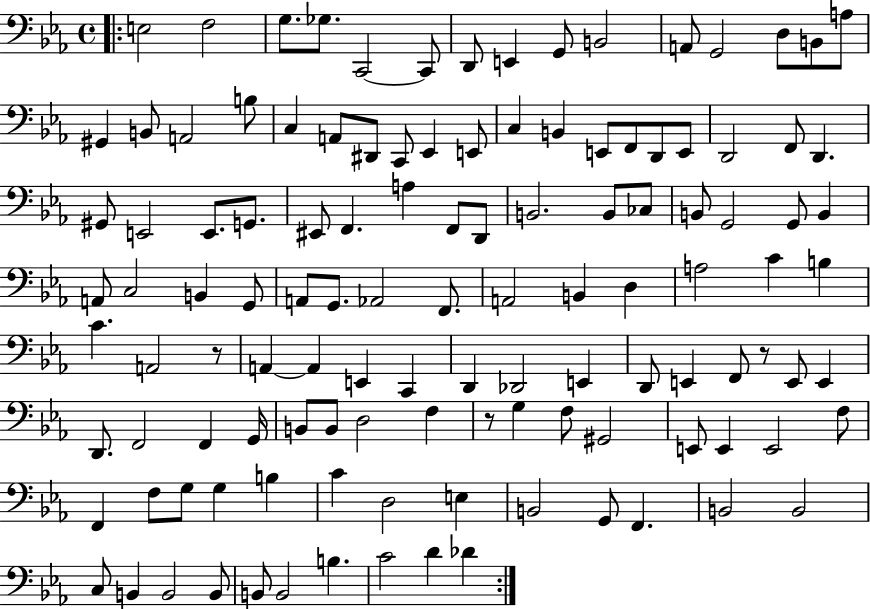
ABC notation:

X:1
T:
M:C
L:1/8
K:Eb clef=bass
|: =E,4 F,4 | G,3/2 _G,3/2 C,,4- C,, | D,, =E,,2 G,, =B,,4 | =A,, G,,4 D, =B,, =A, |
^G,,2 =B,, =A,,4 =B, | C,2 =A,, ^D,, C,, E,,2 =E,, | C,2 =B,,2 =E,, F,, D,, =E,, | D,,4 F,, D,,3 |
^G,, =E,,4 =E,,3/2 =G,,3/2 | ^E,, F,,3 =A,2 F,, D,, | =B,,6 =B,, _C, | =B,, G,,4 G,, =B,,2 |
=A,, C,4 =B,,2 G,, | =A,, G,,3/2 _A,,4 F,,3/2 | =A,,4 =B,,2 D,2 | =A,4 C2 =B,2 |
C3 =A,,4 z | =A,,2- =A,,2 =E,,2 C,,2 | D,,2 _D,,4 =E,,2 | D,, =E,,2 F,, z =E,, =E,,2 |
D,,3/2 F,,4 F,,2 G,,/2 | =B,, =B,, D,4 F,2 | z G,2 F, ^G,,4 | =E,, =E,,2 =E,,4 F, |
F,,2 F, G, G,2 =B,2 | C2 D,4 =E,2 | =B,,4 G,, F,,3 | =B,,4 =B,,4 |
C, =B,,2 =B,,4 =B,, | =B,, =B,,4 =B,3 | C4 D2 _D2 :|